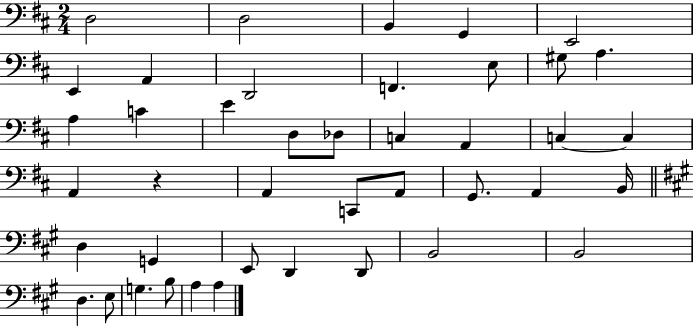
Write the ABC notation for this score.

X:1
T:
M:2/4
L:1/8
K:D clef=bass
D,4 | D,4 | B,,2 G,,2 | E,,4 |
E,,2 A,,2 | D,,4 | =F,,3 E, | ^G, A,3 |
A,2 =C2 | E2 D, _D, | =C,2 A,,2 | =C,2- =C,2 |
A,,2 z2 | A,,2 =C,, A,, | G,,3/2 A,,2 B,,/2 ||
K:A clef=bass
D,2 =G,,2 | E,, D,,2 D,, | B,,4 | B,,4 |
D,3 E, | =G,3 B, | A,2 A,2 |]